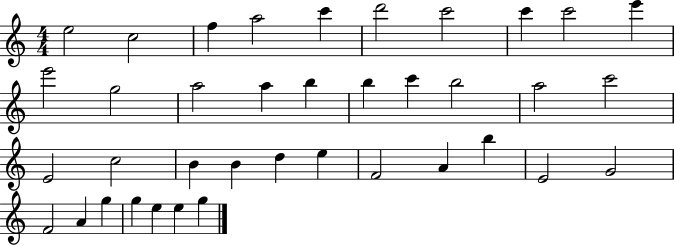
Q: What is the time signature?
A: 4/4